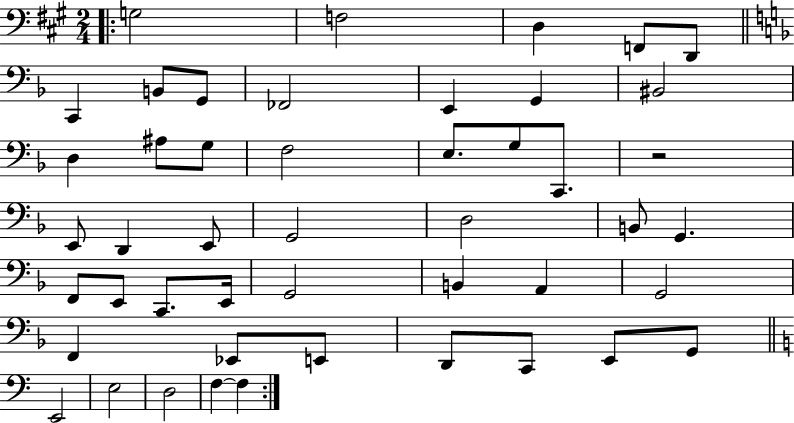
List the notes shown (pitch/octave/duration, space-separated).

G3/h F3/h D3/q F2/e D2/e C2/q B2/e G2/e Fb2/h E2/q G2/q B#2/h D3/q A#3/e G3/e F3/h E3/e. G3/e C2/e. R/h E2/e D2/q E2/e G2/h D3/h B2/e G2/q. F2/e E2/e C2/e. E2/s G2/h B2/q A2/q G2/h F2/q Eb2/e E2/e D2/e C2/e E2/e G2/e E2/h E3/h D3/h F3/q F3/q